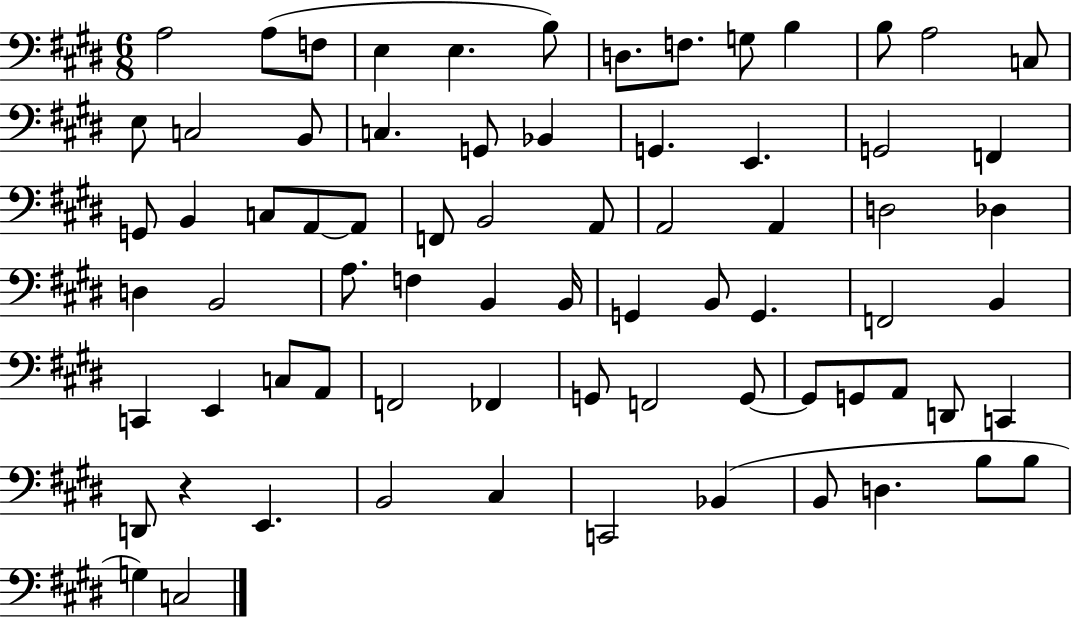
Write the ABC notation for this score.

X:1
T:
M:6/8
L:1/8
K:E clef=bass
A,4 (A, =F, | E,2 E,3 B,) | =D,3/2 =F,3/2 =G, B,2 | B, A,4 =C, |
E, =C,4 B,, | =C,3 =G,, _B,,2 | =G,,3 E,,3 | =G,,4 =F,,2 |
=G,, B,,2 =C, A,,- A,, | =F,, B,,4 A,, | A,,4 A,,2 | =D,4 _D,2 |
=D,2 B,,4 | A,3/2 =F,2 B,,2 B,,/2 | =G,,2 B,, =G,,3 | =F,,4 B,,2 |
=C,,2 E,,2 =C, A,, | =F,,4 _F,,2 | =G,, =F,,4 =G,,- | =G,, =G,, A,, =D,, =C,,2 |
=D,, z2 E,,3 | B,,4 C,2 | =C,,4 (_B,,2 | B,, =D,3 B, B, |
=G,2) =C,4 |]